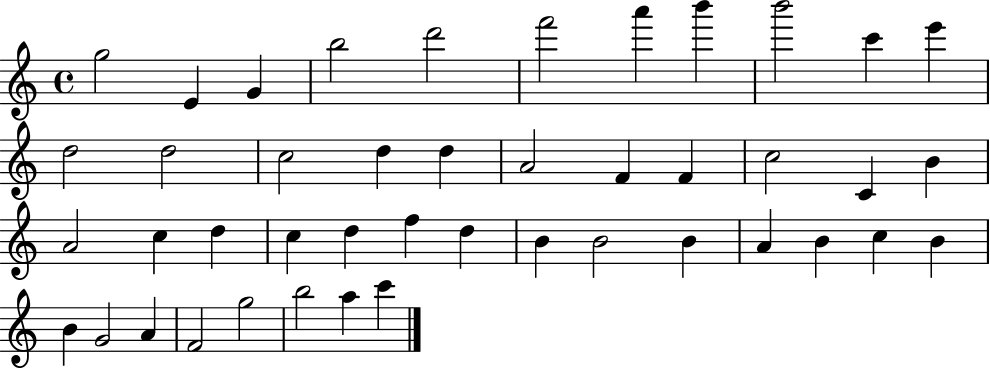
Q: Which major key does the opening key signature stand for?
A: C major